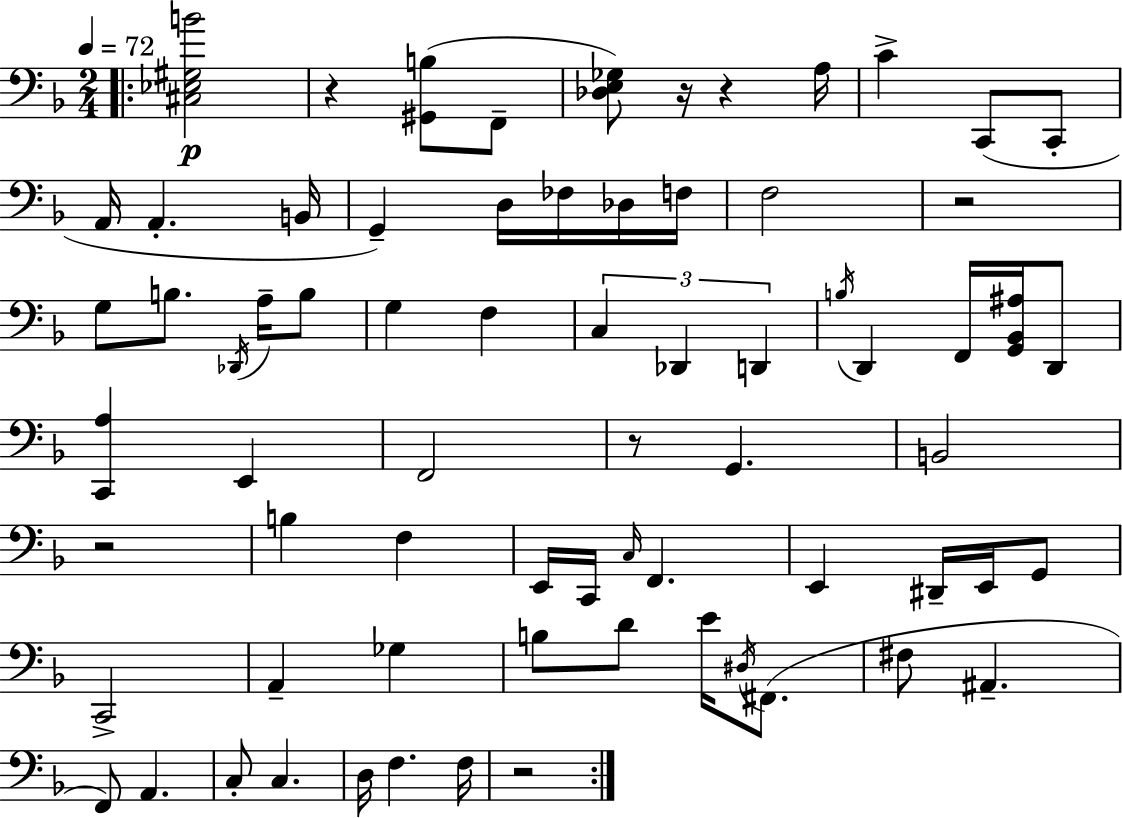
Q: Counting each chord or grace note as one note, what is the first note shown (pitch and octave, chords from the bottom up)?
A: [C#3,Eb3,G#3,B4]